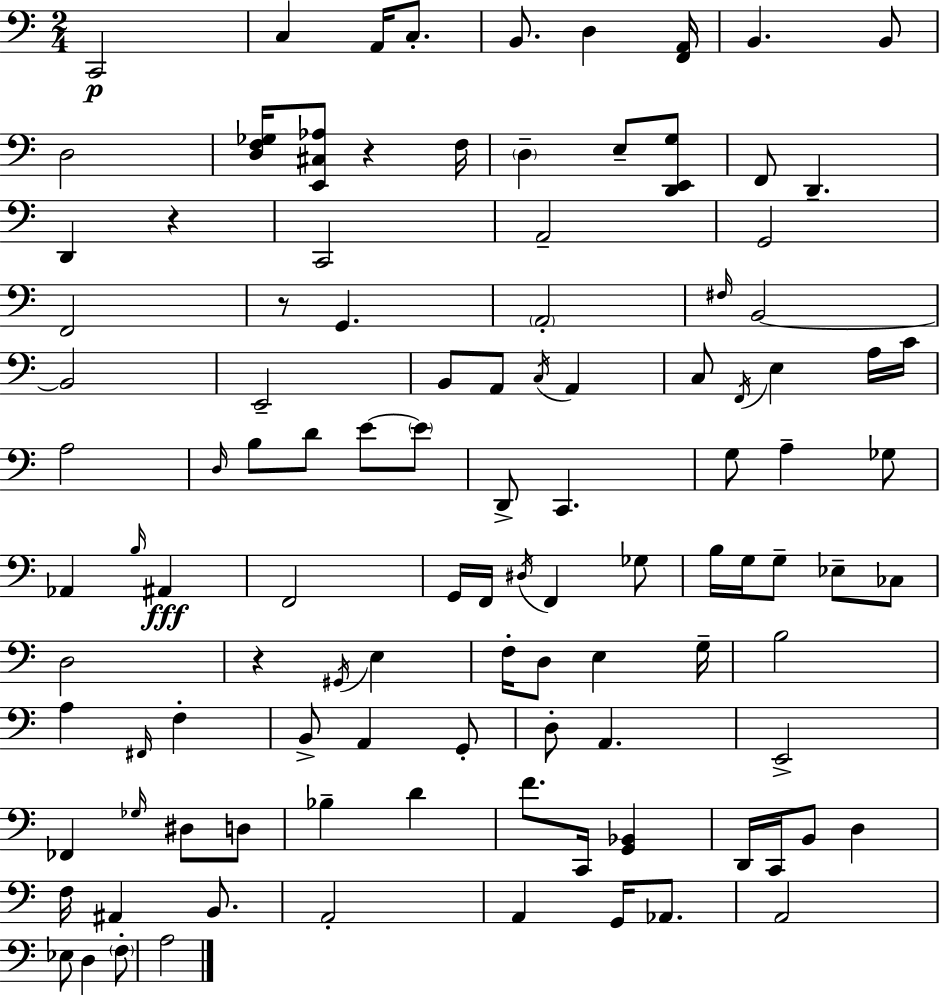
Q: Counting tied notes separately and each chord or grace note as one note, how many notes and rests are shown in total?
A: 109